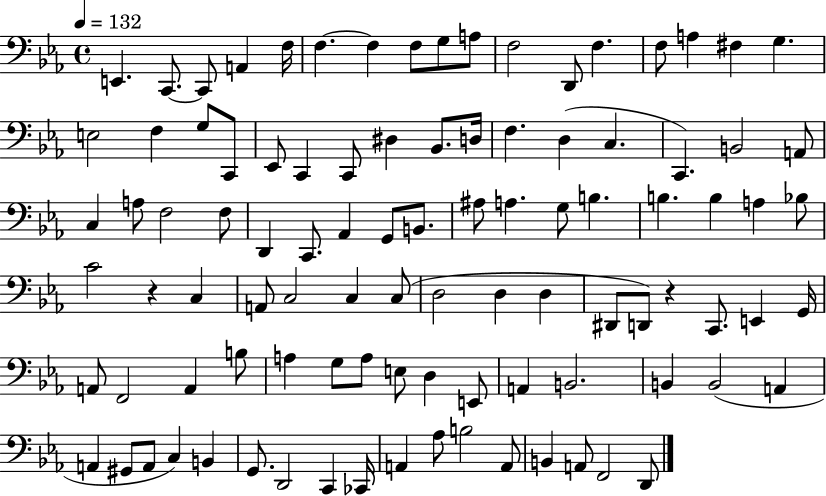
{
  \clef bass
  \time 4/4
  \defaultTimeSignature
  \key ees \major
  \tempo 4 = 132
  e,4. c,8.~ c,8 a,4 f16 | f4.~ f4 f8 g8 a8 | f2 d,8 f4. | f8 a4 fis4 g4. | \break e2 f4 g8 c,8 | ees,8 c,4 c,8 dis4 bes,8. d16 | f4. d4( c4. | c,4.) b,2 a,8 | \break c4 a8 f2 f8 | d,4 c,8. aes,4 g,8 b,8. | ais8 a4. g8 b4. | b4. b4 a4 bes8 | \break c'2 r4 c4 | a,8 c2 c4 c8( | d2 d4 d4 | dis,8 d,8) r4 c,8. e,4 g,16 | \break a,8 f,2 a,4 b8 | a4 g8 a8 e8 d4 e,8 | a,4 b,2. | b,4 b,2( a,4 | \break a,4 gis,8 a,8 c4) b,4 | g,8. d,2 c,4 ces,16 | a,4 aes8 b2 a,8 | b,4 a,8 f,2 d,8 | \break \bar "|."
}